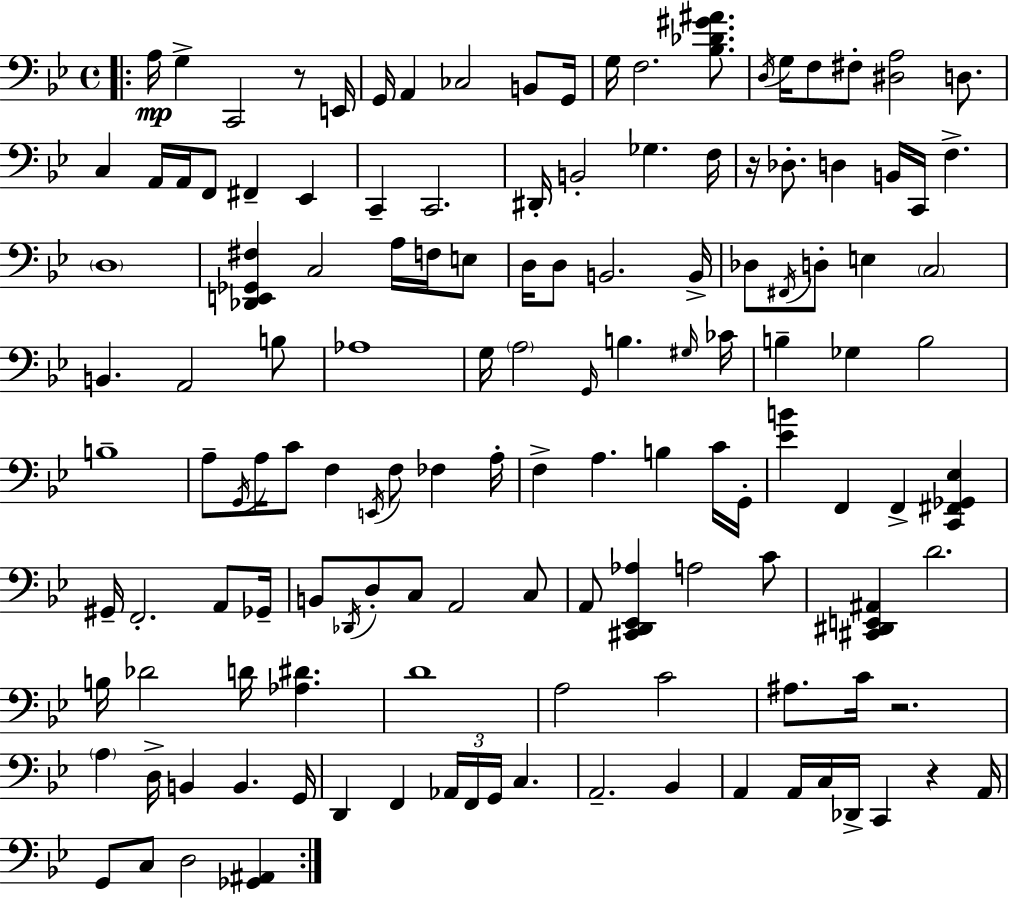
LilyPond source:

{
  \clef bass
  \time 4/4
  \defaultTimeSignature
  \key g \minor
  \repeat volta 2 { \bar ".|:" a16\mp g4-> c,2 r8 e,16 | g,16 a,4 ces2 b,8 g,16 | g16 f2. <bes des' gis' ais'>8. | \acciaccatura { d16 } g16 f8 fis8-. <dis a>2 d8. | \break c4 a,16 a,16 f,8 fis,4-- ees,4 | c,4-- c,2. | dis,16-. b,2-. ges4. f16 | r16 des8.-. d4 b,16 c,16 f4.-> | \break \parenthesize d1 | <des, e, ges, fis>4 c2 a16 f16 e8 | d16 d8 b,2. b,16-> | des8 \acciaccatura { fis,16 } d8-. e4 \parenthesize c2 | \break b,4. a,2 b8 | aes1 | g16 \parenthesize a2 \grace { g,16 } b4. \grace { gis16 } ces'16 | b4-- ges4 b2 | \break b1-- | a8-- \acciaccatura { g,16 } a16 c'8 f4 \acciaccatura { e,16 } f8 fes4 a16-. | f4-> a4. b4 c'16 g,16-. | <ees' b'>4 f,4 f,4-> <c, fis, ges, ees>4 | \break gis,16-- f,2.-. a,8 ges,16-- | b,8 \acciaccatura { des,16 } d8-. c8 a,2 c8 | a,8 <cis, d, ees, aes>4 a2 c'8 | <cis, dis, e, ais,>4 d'2. | \break b16 des'2 d'16 <aes dis'>4. | d'1 | a2 c'2 | ais8. c'16 r2. | \break \parenthesize a4 d16-> b,4 b,4. g,16 | d,4 f,4 \tuplet 3/2 { aes,16 f,16 g,16 } c4. | a,2.-- bes,4 | a,4 a,16 c16 des,16-> c,4 r4 a,16 | \break g,8 c8 d2 <ges, ais,>4 | }
}